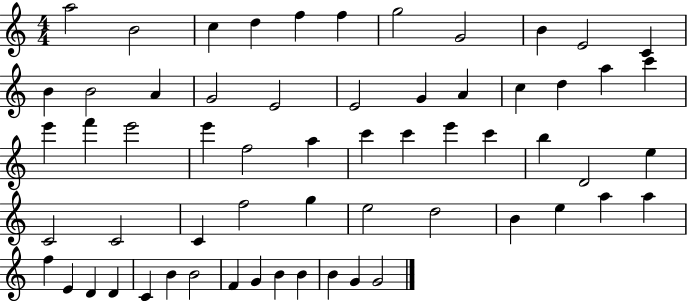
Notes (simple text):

A5/h B4/h C5/q D5/q F5/q F5/q G5/h G4/h B4/q E4/h C4/q B4/q B4/h A4/q G4/h E4/h E4/h G4/q A4/q C5/q D5/q A5/q C6/q E6/q F6/q E6/h E6/q F5/h A5/q C6/q C6/q E6/q C6/q B5/q D4/h E5/q C4/h C4/h C4/q F5/h G5/q E5/h D5/h B4/q E5/q A5/q A5/q F5/q E4/q D4/q D4/q C4/q B4/q B4/h F4/q G4/q B4/q B4/q B4/q G4/q G4/h